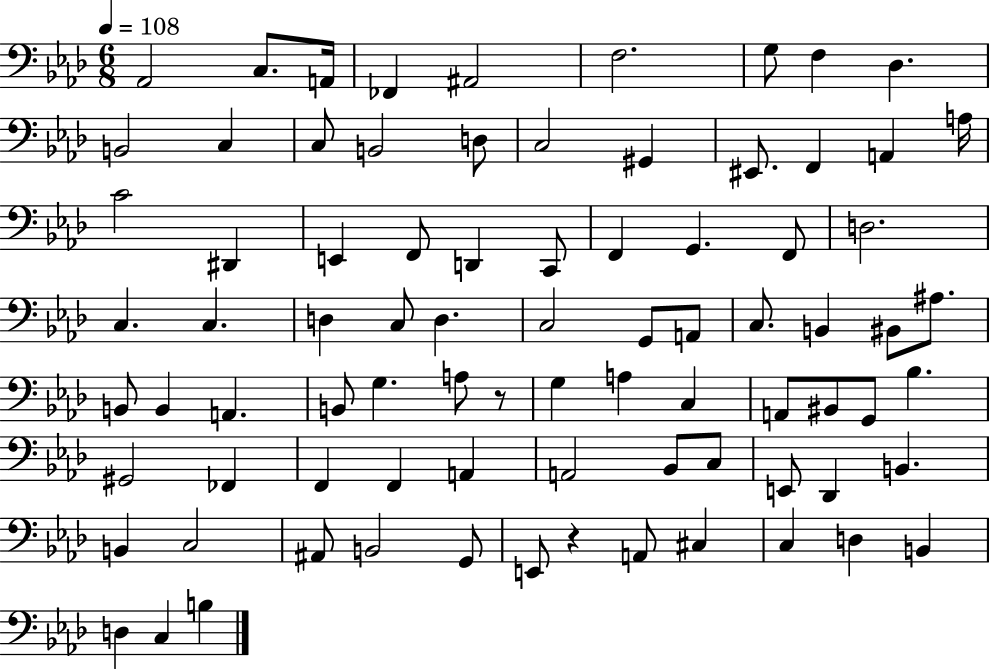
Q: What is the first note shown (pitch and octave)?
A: Ab2